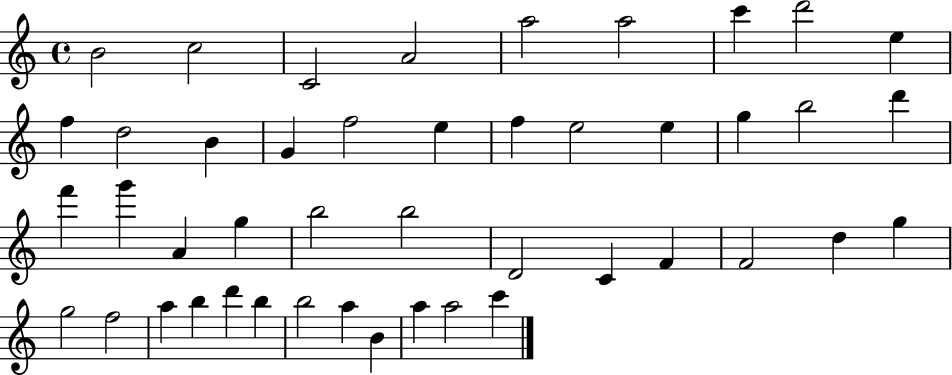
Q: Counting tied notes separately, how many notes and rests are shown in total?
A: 45